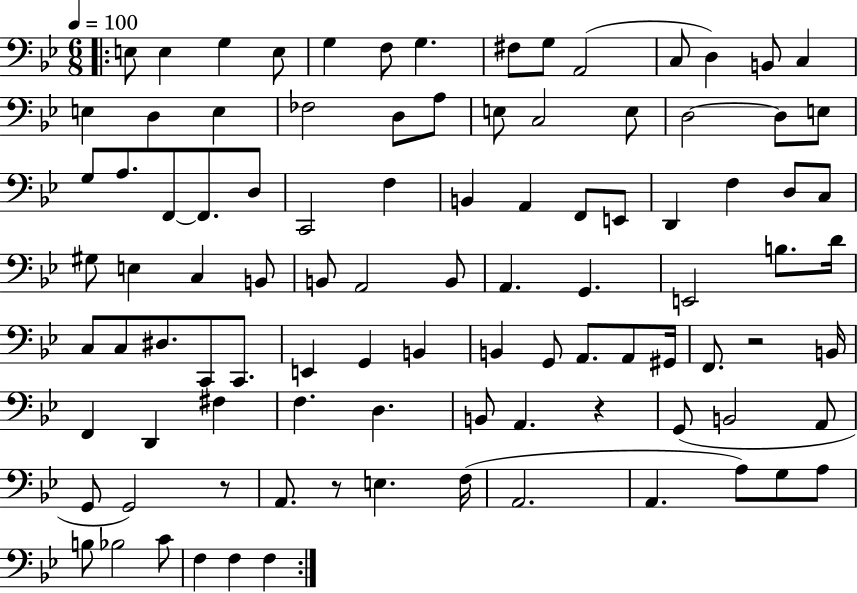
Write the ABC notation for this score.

X:1
T:
M:6/8
L:1/8
Q:1/4=100
K:Bb clef=bass
|: =E, =E,2 G,2 =E, | G,2 F, G,3 | ^F, G, (A,,4 | C, D,2) =B,, C,2 |
=E,2 D,2 =E,2 | _F,4 D, A, | =E, C,4 =E, | D,4- D, =E, |
G, A,3/2 F,,- F,,3/2 D, | C,,4 F,2 | =B,,2 A,,2 F,, =E,, | D,,2 F,2 D, C, |
^G, =E,2 C,2 =B,, | =B,, A,,4 =B,, | A,,3 G,,3 | =E,,4 =B,3/2 D/2 |
C, C, ^D,3/2 C,, C,,3/2 | =E,,2 G,,2 =B,,2 | =B,,2 G,, A,,3/2 A,, ^G,,/2 | F,,3/2 z4 =B,,/2 |
F,,2 D,,2 ^F,2 | F,3 D,3 | =B,, A,,3 z2 | (G,, =B,,4 A,, |
G,, G,,4) z | A,,3/2 z =E,3 (F,/2 | A,,6 | A,,3 A,) G, A, |
=B, _B,4 C | F,2 F,2 F,2 :|